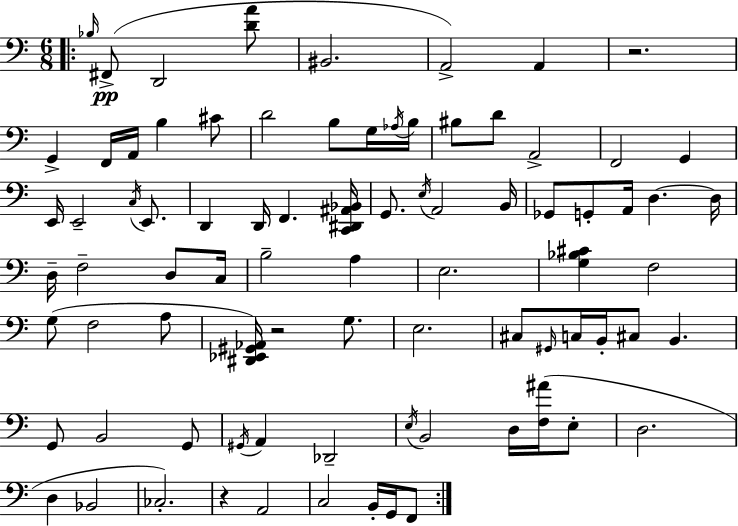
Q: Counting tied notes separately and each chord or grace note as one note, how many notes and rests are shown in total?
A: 83